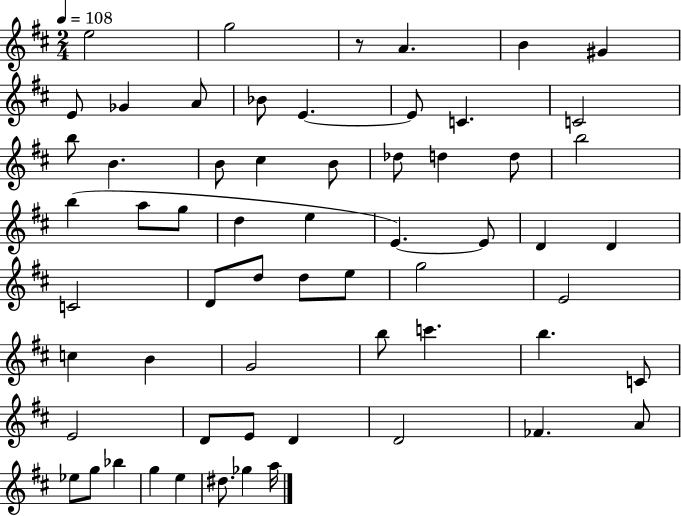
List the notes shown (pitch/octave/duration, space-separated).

E5/h G5/h R/e A4/q. B4/q G#4/q E4/e Gb4/q A4/e Bb4/e E4/q. E4/e C4/q. C4/h B5/e B4/q. B4/e C#5/q B4/e Db5/e D5/q D5/e B5/h B5/q A5/e G5/e D5/q E5/q E4/q. E4/e D4/q D4/q C4/h D4/e D5/e D5/e E5/e G5/h E4/h C5/q B4/q G4/h B5/e C6/q. B5/q. C4/e E4/h D4/e E4/e D4/q D4/h Fb4/q. A4/e Eb5/e G5/e Bb5/q G5/q E5/q D#5/e. Gb5/q A5/s